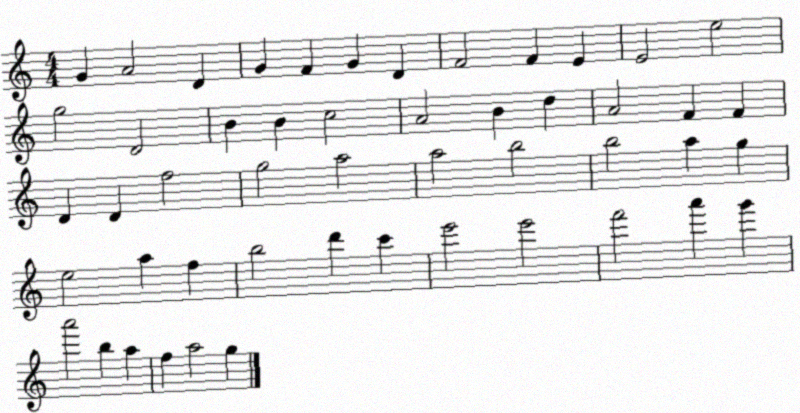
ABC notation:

X:1
T:
M:4/4
L:1/8
K:C
G2 A4 D2 | G2 F2 G2 D2 | F4 F2 E2 | E4 e4 |
g4 D4 | B2 B2 c4 | A4 B2 d2 | A4 F2 F2 |
D2 D2 f4 | g4 a4 | a4 b4 | b4 a2 g2 |
e4 a2 f2 | b4 d'2 c'2 | e'4 e'4 | f'4 a'2 g'2 |
a'4 b2 a2 | f2 a4 g2 |]